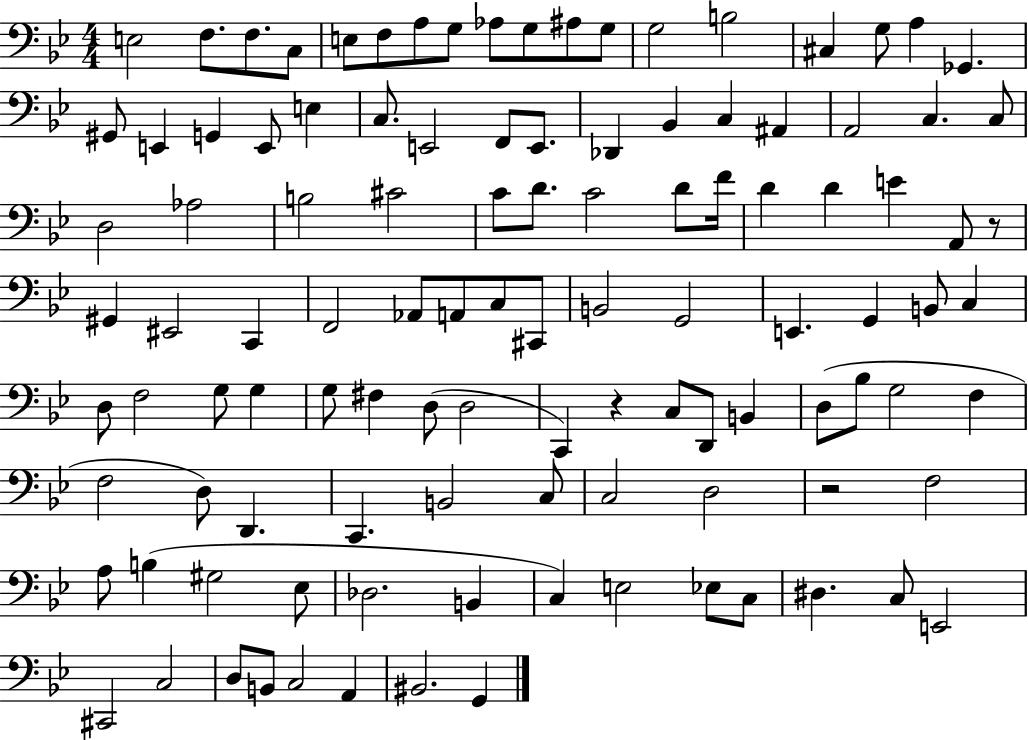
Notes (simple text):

E3/h F3/e. F3/e. C3/e E3/e F3/e A3/e G3/e Ab3/e G3/e A#3/e G3/e G3/h B3/h C#3/q G3/e A3/q Gb2/q. G#2/e E2/q G2/q E2/e E3/q C3/e. E2/h F2/e E2/e. Db2/q Bb2/q C3/q A#2/q A2/h C3/q. C3/e D3/h Ab3/h B3/h C#4/h C4/e D4/e. C4/h D4/e F4/s D4/q D4/q E4/q A2/e R/e G#2/q E#2/h C2/q F2/h Ab2/e A2/e C3/e C#2/e B2/h G2/h E2/q. G2/q B2/e C3/q D3/e F3/h G3/e G3/q G3/e F#3/q D3/e D3/h C2/q R/q C3/e D2/e B2/q D3/e Bb3/e G3/h F3/q F3/h D3/e D2/q. C2/q. B2/h C3/e C3/h D3/h R/h F3/h A3/e B3/q G#3/h Eb3/e Db3/h. B2/q C3/q E3/h Eb3/e C3/e D#3/q. C3/e E2/h C#2/h C3/h D3/e B2/e C3/h A2/q B#2/h. G2/q